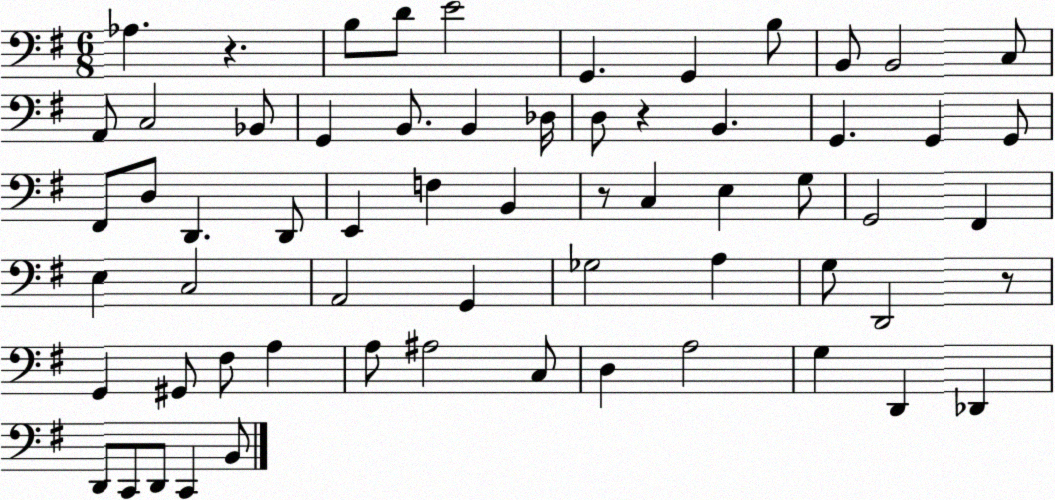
X:1
T:
M:6/8
L:1/8
K:G clef=bass
_A,3 z3 | B, D E4 | G,,3 G,,2 B, | B,, B,,4 C, |
A,, C,4 _B,, | G,,2 B,,3/2 B,,2 _D,/2 | D, z2 B,,3 | G,,3 G,,2 G,, |
F,, D, D,,3 D,, | E,,2 =F,2 B,,2 | z C,2 E,2 G, | G,,4 F,,2 |
E,2 C,4 | A,,4 G,,2 | _G,4 A,2 | G, D,,4 z |
G,,2 ^G,, F, A,2 | A, ^A,4 C, | D,2 A,4 | G,2 D,,2 _D,,2 |
D,, C,, D,, C,,2 B,, |]